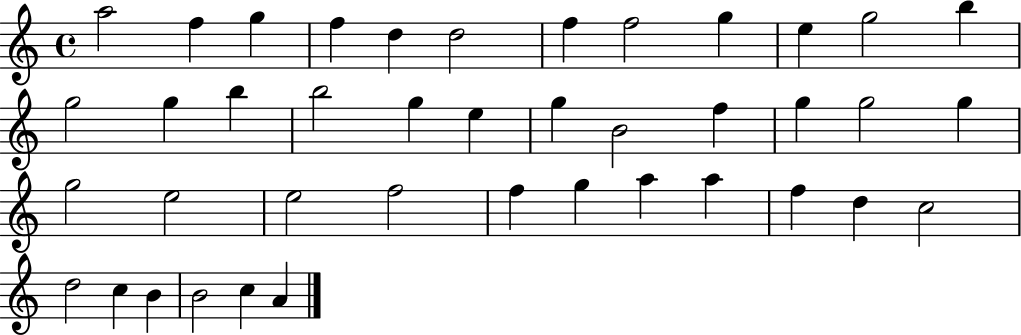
{
  \clef treble
  \time 4/4
  \defaultTimeSignature
  \key c \major
  a''2 f''4 g''4 | f''4 d''4 d''2 | f''4 f''2 g''4 | e''4 g''2 b''4 | \break g''2 g''4 b''4 | b''2 g''4 e''4 | g''4 b'2 f''4 | g''4 g''2 g''4 | \break g''2 e''2 | e''2 f''2 | f''4 g''4 a''4 a''4 | f''4 d''4 c''2 | \break d''2 c''4 b'4 | b'2 c''4 a'4 | \bar "|."
}